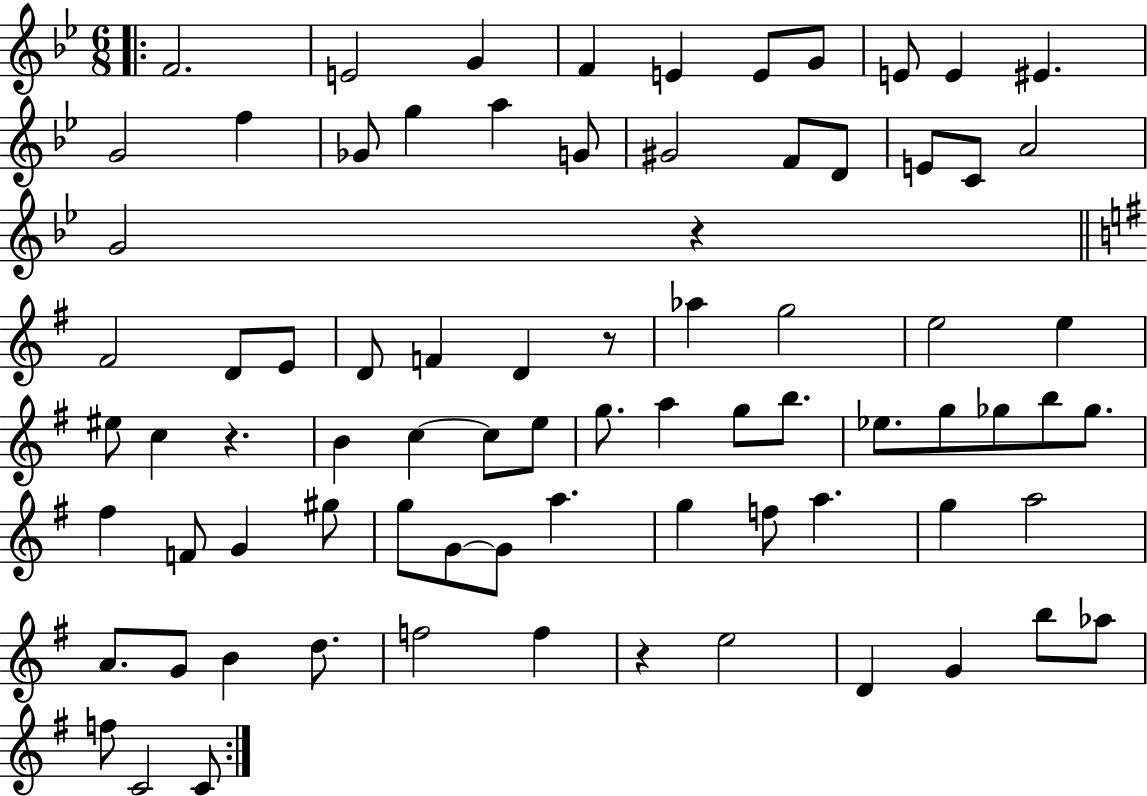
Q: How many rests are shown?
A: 4